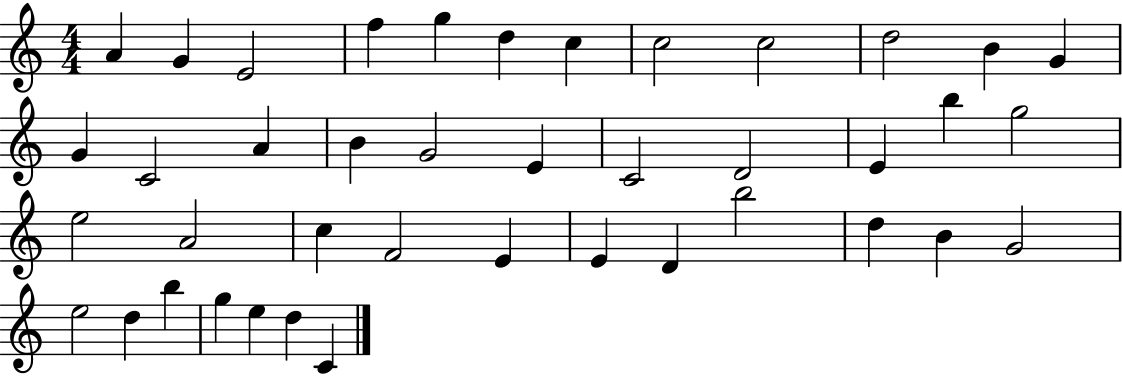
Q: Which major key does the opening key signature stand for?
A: C major